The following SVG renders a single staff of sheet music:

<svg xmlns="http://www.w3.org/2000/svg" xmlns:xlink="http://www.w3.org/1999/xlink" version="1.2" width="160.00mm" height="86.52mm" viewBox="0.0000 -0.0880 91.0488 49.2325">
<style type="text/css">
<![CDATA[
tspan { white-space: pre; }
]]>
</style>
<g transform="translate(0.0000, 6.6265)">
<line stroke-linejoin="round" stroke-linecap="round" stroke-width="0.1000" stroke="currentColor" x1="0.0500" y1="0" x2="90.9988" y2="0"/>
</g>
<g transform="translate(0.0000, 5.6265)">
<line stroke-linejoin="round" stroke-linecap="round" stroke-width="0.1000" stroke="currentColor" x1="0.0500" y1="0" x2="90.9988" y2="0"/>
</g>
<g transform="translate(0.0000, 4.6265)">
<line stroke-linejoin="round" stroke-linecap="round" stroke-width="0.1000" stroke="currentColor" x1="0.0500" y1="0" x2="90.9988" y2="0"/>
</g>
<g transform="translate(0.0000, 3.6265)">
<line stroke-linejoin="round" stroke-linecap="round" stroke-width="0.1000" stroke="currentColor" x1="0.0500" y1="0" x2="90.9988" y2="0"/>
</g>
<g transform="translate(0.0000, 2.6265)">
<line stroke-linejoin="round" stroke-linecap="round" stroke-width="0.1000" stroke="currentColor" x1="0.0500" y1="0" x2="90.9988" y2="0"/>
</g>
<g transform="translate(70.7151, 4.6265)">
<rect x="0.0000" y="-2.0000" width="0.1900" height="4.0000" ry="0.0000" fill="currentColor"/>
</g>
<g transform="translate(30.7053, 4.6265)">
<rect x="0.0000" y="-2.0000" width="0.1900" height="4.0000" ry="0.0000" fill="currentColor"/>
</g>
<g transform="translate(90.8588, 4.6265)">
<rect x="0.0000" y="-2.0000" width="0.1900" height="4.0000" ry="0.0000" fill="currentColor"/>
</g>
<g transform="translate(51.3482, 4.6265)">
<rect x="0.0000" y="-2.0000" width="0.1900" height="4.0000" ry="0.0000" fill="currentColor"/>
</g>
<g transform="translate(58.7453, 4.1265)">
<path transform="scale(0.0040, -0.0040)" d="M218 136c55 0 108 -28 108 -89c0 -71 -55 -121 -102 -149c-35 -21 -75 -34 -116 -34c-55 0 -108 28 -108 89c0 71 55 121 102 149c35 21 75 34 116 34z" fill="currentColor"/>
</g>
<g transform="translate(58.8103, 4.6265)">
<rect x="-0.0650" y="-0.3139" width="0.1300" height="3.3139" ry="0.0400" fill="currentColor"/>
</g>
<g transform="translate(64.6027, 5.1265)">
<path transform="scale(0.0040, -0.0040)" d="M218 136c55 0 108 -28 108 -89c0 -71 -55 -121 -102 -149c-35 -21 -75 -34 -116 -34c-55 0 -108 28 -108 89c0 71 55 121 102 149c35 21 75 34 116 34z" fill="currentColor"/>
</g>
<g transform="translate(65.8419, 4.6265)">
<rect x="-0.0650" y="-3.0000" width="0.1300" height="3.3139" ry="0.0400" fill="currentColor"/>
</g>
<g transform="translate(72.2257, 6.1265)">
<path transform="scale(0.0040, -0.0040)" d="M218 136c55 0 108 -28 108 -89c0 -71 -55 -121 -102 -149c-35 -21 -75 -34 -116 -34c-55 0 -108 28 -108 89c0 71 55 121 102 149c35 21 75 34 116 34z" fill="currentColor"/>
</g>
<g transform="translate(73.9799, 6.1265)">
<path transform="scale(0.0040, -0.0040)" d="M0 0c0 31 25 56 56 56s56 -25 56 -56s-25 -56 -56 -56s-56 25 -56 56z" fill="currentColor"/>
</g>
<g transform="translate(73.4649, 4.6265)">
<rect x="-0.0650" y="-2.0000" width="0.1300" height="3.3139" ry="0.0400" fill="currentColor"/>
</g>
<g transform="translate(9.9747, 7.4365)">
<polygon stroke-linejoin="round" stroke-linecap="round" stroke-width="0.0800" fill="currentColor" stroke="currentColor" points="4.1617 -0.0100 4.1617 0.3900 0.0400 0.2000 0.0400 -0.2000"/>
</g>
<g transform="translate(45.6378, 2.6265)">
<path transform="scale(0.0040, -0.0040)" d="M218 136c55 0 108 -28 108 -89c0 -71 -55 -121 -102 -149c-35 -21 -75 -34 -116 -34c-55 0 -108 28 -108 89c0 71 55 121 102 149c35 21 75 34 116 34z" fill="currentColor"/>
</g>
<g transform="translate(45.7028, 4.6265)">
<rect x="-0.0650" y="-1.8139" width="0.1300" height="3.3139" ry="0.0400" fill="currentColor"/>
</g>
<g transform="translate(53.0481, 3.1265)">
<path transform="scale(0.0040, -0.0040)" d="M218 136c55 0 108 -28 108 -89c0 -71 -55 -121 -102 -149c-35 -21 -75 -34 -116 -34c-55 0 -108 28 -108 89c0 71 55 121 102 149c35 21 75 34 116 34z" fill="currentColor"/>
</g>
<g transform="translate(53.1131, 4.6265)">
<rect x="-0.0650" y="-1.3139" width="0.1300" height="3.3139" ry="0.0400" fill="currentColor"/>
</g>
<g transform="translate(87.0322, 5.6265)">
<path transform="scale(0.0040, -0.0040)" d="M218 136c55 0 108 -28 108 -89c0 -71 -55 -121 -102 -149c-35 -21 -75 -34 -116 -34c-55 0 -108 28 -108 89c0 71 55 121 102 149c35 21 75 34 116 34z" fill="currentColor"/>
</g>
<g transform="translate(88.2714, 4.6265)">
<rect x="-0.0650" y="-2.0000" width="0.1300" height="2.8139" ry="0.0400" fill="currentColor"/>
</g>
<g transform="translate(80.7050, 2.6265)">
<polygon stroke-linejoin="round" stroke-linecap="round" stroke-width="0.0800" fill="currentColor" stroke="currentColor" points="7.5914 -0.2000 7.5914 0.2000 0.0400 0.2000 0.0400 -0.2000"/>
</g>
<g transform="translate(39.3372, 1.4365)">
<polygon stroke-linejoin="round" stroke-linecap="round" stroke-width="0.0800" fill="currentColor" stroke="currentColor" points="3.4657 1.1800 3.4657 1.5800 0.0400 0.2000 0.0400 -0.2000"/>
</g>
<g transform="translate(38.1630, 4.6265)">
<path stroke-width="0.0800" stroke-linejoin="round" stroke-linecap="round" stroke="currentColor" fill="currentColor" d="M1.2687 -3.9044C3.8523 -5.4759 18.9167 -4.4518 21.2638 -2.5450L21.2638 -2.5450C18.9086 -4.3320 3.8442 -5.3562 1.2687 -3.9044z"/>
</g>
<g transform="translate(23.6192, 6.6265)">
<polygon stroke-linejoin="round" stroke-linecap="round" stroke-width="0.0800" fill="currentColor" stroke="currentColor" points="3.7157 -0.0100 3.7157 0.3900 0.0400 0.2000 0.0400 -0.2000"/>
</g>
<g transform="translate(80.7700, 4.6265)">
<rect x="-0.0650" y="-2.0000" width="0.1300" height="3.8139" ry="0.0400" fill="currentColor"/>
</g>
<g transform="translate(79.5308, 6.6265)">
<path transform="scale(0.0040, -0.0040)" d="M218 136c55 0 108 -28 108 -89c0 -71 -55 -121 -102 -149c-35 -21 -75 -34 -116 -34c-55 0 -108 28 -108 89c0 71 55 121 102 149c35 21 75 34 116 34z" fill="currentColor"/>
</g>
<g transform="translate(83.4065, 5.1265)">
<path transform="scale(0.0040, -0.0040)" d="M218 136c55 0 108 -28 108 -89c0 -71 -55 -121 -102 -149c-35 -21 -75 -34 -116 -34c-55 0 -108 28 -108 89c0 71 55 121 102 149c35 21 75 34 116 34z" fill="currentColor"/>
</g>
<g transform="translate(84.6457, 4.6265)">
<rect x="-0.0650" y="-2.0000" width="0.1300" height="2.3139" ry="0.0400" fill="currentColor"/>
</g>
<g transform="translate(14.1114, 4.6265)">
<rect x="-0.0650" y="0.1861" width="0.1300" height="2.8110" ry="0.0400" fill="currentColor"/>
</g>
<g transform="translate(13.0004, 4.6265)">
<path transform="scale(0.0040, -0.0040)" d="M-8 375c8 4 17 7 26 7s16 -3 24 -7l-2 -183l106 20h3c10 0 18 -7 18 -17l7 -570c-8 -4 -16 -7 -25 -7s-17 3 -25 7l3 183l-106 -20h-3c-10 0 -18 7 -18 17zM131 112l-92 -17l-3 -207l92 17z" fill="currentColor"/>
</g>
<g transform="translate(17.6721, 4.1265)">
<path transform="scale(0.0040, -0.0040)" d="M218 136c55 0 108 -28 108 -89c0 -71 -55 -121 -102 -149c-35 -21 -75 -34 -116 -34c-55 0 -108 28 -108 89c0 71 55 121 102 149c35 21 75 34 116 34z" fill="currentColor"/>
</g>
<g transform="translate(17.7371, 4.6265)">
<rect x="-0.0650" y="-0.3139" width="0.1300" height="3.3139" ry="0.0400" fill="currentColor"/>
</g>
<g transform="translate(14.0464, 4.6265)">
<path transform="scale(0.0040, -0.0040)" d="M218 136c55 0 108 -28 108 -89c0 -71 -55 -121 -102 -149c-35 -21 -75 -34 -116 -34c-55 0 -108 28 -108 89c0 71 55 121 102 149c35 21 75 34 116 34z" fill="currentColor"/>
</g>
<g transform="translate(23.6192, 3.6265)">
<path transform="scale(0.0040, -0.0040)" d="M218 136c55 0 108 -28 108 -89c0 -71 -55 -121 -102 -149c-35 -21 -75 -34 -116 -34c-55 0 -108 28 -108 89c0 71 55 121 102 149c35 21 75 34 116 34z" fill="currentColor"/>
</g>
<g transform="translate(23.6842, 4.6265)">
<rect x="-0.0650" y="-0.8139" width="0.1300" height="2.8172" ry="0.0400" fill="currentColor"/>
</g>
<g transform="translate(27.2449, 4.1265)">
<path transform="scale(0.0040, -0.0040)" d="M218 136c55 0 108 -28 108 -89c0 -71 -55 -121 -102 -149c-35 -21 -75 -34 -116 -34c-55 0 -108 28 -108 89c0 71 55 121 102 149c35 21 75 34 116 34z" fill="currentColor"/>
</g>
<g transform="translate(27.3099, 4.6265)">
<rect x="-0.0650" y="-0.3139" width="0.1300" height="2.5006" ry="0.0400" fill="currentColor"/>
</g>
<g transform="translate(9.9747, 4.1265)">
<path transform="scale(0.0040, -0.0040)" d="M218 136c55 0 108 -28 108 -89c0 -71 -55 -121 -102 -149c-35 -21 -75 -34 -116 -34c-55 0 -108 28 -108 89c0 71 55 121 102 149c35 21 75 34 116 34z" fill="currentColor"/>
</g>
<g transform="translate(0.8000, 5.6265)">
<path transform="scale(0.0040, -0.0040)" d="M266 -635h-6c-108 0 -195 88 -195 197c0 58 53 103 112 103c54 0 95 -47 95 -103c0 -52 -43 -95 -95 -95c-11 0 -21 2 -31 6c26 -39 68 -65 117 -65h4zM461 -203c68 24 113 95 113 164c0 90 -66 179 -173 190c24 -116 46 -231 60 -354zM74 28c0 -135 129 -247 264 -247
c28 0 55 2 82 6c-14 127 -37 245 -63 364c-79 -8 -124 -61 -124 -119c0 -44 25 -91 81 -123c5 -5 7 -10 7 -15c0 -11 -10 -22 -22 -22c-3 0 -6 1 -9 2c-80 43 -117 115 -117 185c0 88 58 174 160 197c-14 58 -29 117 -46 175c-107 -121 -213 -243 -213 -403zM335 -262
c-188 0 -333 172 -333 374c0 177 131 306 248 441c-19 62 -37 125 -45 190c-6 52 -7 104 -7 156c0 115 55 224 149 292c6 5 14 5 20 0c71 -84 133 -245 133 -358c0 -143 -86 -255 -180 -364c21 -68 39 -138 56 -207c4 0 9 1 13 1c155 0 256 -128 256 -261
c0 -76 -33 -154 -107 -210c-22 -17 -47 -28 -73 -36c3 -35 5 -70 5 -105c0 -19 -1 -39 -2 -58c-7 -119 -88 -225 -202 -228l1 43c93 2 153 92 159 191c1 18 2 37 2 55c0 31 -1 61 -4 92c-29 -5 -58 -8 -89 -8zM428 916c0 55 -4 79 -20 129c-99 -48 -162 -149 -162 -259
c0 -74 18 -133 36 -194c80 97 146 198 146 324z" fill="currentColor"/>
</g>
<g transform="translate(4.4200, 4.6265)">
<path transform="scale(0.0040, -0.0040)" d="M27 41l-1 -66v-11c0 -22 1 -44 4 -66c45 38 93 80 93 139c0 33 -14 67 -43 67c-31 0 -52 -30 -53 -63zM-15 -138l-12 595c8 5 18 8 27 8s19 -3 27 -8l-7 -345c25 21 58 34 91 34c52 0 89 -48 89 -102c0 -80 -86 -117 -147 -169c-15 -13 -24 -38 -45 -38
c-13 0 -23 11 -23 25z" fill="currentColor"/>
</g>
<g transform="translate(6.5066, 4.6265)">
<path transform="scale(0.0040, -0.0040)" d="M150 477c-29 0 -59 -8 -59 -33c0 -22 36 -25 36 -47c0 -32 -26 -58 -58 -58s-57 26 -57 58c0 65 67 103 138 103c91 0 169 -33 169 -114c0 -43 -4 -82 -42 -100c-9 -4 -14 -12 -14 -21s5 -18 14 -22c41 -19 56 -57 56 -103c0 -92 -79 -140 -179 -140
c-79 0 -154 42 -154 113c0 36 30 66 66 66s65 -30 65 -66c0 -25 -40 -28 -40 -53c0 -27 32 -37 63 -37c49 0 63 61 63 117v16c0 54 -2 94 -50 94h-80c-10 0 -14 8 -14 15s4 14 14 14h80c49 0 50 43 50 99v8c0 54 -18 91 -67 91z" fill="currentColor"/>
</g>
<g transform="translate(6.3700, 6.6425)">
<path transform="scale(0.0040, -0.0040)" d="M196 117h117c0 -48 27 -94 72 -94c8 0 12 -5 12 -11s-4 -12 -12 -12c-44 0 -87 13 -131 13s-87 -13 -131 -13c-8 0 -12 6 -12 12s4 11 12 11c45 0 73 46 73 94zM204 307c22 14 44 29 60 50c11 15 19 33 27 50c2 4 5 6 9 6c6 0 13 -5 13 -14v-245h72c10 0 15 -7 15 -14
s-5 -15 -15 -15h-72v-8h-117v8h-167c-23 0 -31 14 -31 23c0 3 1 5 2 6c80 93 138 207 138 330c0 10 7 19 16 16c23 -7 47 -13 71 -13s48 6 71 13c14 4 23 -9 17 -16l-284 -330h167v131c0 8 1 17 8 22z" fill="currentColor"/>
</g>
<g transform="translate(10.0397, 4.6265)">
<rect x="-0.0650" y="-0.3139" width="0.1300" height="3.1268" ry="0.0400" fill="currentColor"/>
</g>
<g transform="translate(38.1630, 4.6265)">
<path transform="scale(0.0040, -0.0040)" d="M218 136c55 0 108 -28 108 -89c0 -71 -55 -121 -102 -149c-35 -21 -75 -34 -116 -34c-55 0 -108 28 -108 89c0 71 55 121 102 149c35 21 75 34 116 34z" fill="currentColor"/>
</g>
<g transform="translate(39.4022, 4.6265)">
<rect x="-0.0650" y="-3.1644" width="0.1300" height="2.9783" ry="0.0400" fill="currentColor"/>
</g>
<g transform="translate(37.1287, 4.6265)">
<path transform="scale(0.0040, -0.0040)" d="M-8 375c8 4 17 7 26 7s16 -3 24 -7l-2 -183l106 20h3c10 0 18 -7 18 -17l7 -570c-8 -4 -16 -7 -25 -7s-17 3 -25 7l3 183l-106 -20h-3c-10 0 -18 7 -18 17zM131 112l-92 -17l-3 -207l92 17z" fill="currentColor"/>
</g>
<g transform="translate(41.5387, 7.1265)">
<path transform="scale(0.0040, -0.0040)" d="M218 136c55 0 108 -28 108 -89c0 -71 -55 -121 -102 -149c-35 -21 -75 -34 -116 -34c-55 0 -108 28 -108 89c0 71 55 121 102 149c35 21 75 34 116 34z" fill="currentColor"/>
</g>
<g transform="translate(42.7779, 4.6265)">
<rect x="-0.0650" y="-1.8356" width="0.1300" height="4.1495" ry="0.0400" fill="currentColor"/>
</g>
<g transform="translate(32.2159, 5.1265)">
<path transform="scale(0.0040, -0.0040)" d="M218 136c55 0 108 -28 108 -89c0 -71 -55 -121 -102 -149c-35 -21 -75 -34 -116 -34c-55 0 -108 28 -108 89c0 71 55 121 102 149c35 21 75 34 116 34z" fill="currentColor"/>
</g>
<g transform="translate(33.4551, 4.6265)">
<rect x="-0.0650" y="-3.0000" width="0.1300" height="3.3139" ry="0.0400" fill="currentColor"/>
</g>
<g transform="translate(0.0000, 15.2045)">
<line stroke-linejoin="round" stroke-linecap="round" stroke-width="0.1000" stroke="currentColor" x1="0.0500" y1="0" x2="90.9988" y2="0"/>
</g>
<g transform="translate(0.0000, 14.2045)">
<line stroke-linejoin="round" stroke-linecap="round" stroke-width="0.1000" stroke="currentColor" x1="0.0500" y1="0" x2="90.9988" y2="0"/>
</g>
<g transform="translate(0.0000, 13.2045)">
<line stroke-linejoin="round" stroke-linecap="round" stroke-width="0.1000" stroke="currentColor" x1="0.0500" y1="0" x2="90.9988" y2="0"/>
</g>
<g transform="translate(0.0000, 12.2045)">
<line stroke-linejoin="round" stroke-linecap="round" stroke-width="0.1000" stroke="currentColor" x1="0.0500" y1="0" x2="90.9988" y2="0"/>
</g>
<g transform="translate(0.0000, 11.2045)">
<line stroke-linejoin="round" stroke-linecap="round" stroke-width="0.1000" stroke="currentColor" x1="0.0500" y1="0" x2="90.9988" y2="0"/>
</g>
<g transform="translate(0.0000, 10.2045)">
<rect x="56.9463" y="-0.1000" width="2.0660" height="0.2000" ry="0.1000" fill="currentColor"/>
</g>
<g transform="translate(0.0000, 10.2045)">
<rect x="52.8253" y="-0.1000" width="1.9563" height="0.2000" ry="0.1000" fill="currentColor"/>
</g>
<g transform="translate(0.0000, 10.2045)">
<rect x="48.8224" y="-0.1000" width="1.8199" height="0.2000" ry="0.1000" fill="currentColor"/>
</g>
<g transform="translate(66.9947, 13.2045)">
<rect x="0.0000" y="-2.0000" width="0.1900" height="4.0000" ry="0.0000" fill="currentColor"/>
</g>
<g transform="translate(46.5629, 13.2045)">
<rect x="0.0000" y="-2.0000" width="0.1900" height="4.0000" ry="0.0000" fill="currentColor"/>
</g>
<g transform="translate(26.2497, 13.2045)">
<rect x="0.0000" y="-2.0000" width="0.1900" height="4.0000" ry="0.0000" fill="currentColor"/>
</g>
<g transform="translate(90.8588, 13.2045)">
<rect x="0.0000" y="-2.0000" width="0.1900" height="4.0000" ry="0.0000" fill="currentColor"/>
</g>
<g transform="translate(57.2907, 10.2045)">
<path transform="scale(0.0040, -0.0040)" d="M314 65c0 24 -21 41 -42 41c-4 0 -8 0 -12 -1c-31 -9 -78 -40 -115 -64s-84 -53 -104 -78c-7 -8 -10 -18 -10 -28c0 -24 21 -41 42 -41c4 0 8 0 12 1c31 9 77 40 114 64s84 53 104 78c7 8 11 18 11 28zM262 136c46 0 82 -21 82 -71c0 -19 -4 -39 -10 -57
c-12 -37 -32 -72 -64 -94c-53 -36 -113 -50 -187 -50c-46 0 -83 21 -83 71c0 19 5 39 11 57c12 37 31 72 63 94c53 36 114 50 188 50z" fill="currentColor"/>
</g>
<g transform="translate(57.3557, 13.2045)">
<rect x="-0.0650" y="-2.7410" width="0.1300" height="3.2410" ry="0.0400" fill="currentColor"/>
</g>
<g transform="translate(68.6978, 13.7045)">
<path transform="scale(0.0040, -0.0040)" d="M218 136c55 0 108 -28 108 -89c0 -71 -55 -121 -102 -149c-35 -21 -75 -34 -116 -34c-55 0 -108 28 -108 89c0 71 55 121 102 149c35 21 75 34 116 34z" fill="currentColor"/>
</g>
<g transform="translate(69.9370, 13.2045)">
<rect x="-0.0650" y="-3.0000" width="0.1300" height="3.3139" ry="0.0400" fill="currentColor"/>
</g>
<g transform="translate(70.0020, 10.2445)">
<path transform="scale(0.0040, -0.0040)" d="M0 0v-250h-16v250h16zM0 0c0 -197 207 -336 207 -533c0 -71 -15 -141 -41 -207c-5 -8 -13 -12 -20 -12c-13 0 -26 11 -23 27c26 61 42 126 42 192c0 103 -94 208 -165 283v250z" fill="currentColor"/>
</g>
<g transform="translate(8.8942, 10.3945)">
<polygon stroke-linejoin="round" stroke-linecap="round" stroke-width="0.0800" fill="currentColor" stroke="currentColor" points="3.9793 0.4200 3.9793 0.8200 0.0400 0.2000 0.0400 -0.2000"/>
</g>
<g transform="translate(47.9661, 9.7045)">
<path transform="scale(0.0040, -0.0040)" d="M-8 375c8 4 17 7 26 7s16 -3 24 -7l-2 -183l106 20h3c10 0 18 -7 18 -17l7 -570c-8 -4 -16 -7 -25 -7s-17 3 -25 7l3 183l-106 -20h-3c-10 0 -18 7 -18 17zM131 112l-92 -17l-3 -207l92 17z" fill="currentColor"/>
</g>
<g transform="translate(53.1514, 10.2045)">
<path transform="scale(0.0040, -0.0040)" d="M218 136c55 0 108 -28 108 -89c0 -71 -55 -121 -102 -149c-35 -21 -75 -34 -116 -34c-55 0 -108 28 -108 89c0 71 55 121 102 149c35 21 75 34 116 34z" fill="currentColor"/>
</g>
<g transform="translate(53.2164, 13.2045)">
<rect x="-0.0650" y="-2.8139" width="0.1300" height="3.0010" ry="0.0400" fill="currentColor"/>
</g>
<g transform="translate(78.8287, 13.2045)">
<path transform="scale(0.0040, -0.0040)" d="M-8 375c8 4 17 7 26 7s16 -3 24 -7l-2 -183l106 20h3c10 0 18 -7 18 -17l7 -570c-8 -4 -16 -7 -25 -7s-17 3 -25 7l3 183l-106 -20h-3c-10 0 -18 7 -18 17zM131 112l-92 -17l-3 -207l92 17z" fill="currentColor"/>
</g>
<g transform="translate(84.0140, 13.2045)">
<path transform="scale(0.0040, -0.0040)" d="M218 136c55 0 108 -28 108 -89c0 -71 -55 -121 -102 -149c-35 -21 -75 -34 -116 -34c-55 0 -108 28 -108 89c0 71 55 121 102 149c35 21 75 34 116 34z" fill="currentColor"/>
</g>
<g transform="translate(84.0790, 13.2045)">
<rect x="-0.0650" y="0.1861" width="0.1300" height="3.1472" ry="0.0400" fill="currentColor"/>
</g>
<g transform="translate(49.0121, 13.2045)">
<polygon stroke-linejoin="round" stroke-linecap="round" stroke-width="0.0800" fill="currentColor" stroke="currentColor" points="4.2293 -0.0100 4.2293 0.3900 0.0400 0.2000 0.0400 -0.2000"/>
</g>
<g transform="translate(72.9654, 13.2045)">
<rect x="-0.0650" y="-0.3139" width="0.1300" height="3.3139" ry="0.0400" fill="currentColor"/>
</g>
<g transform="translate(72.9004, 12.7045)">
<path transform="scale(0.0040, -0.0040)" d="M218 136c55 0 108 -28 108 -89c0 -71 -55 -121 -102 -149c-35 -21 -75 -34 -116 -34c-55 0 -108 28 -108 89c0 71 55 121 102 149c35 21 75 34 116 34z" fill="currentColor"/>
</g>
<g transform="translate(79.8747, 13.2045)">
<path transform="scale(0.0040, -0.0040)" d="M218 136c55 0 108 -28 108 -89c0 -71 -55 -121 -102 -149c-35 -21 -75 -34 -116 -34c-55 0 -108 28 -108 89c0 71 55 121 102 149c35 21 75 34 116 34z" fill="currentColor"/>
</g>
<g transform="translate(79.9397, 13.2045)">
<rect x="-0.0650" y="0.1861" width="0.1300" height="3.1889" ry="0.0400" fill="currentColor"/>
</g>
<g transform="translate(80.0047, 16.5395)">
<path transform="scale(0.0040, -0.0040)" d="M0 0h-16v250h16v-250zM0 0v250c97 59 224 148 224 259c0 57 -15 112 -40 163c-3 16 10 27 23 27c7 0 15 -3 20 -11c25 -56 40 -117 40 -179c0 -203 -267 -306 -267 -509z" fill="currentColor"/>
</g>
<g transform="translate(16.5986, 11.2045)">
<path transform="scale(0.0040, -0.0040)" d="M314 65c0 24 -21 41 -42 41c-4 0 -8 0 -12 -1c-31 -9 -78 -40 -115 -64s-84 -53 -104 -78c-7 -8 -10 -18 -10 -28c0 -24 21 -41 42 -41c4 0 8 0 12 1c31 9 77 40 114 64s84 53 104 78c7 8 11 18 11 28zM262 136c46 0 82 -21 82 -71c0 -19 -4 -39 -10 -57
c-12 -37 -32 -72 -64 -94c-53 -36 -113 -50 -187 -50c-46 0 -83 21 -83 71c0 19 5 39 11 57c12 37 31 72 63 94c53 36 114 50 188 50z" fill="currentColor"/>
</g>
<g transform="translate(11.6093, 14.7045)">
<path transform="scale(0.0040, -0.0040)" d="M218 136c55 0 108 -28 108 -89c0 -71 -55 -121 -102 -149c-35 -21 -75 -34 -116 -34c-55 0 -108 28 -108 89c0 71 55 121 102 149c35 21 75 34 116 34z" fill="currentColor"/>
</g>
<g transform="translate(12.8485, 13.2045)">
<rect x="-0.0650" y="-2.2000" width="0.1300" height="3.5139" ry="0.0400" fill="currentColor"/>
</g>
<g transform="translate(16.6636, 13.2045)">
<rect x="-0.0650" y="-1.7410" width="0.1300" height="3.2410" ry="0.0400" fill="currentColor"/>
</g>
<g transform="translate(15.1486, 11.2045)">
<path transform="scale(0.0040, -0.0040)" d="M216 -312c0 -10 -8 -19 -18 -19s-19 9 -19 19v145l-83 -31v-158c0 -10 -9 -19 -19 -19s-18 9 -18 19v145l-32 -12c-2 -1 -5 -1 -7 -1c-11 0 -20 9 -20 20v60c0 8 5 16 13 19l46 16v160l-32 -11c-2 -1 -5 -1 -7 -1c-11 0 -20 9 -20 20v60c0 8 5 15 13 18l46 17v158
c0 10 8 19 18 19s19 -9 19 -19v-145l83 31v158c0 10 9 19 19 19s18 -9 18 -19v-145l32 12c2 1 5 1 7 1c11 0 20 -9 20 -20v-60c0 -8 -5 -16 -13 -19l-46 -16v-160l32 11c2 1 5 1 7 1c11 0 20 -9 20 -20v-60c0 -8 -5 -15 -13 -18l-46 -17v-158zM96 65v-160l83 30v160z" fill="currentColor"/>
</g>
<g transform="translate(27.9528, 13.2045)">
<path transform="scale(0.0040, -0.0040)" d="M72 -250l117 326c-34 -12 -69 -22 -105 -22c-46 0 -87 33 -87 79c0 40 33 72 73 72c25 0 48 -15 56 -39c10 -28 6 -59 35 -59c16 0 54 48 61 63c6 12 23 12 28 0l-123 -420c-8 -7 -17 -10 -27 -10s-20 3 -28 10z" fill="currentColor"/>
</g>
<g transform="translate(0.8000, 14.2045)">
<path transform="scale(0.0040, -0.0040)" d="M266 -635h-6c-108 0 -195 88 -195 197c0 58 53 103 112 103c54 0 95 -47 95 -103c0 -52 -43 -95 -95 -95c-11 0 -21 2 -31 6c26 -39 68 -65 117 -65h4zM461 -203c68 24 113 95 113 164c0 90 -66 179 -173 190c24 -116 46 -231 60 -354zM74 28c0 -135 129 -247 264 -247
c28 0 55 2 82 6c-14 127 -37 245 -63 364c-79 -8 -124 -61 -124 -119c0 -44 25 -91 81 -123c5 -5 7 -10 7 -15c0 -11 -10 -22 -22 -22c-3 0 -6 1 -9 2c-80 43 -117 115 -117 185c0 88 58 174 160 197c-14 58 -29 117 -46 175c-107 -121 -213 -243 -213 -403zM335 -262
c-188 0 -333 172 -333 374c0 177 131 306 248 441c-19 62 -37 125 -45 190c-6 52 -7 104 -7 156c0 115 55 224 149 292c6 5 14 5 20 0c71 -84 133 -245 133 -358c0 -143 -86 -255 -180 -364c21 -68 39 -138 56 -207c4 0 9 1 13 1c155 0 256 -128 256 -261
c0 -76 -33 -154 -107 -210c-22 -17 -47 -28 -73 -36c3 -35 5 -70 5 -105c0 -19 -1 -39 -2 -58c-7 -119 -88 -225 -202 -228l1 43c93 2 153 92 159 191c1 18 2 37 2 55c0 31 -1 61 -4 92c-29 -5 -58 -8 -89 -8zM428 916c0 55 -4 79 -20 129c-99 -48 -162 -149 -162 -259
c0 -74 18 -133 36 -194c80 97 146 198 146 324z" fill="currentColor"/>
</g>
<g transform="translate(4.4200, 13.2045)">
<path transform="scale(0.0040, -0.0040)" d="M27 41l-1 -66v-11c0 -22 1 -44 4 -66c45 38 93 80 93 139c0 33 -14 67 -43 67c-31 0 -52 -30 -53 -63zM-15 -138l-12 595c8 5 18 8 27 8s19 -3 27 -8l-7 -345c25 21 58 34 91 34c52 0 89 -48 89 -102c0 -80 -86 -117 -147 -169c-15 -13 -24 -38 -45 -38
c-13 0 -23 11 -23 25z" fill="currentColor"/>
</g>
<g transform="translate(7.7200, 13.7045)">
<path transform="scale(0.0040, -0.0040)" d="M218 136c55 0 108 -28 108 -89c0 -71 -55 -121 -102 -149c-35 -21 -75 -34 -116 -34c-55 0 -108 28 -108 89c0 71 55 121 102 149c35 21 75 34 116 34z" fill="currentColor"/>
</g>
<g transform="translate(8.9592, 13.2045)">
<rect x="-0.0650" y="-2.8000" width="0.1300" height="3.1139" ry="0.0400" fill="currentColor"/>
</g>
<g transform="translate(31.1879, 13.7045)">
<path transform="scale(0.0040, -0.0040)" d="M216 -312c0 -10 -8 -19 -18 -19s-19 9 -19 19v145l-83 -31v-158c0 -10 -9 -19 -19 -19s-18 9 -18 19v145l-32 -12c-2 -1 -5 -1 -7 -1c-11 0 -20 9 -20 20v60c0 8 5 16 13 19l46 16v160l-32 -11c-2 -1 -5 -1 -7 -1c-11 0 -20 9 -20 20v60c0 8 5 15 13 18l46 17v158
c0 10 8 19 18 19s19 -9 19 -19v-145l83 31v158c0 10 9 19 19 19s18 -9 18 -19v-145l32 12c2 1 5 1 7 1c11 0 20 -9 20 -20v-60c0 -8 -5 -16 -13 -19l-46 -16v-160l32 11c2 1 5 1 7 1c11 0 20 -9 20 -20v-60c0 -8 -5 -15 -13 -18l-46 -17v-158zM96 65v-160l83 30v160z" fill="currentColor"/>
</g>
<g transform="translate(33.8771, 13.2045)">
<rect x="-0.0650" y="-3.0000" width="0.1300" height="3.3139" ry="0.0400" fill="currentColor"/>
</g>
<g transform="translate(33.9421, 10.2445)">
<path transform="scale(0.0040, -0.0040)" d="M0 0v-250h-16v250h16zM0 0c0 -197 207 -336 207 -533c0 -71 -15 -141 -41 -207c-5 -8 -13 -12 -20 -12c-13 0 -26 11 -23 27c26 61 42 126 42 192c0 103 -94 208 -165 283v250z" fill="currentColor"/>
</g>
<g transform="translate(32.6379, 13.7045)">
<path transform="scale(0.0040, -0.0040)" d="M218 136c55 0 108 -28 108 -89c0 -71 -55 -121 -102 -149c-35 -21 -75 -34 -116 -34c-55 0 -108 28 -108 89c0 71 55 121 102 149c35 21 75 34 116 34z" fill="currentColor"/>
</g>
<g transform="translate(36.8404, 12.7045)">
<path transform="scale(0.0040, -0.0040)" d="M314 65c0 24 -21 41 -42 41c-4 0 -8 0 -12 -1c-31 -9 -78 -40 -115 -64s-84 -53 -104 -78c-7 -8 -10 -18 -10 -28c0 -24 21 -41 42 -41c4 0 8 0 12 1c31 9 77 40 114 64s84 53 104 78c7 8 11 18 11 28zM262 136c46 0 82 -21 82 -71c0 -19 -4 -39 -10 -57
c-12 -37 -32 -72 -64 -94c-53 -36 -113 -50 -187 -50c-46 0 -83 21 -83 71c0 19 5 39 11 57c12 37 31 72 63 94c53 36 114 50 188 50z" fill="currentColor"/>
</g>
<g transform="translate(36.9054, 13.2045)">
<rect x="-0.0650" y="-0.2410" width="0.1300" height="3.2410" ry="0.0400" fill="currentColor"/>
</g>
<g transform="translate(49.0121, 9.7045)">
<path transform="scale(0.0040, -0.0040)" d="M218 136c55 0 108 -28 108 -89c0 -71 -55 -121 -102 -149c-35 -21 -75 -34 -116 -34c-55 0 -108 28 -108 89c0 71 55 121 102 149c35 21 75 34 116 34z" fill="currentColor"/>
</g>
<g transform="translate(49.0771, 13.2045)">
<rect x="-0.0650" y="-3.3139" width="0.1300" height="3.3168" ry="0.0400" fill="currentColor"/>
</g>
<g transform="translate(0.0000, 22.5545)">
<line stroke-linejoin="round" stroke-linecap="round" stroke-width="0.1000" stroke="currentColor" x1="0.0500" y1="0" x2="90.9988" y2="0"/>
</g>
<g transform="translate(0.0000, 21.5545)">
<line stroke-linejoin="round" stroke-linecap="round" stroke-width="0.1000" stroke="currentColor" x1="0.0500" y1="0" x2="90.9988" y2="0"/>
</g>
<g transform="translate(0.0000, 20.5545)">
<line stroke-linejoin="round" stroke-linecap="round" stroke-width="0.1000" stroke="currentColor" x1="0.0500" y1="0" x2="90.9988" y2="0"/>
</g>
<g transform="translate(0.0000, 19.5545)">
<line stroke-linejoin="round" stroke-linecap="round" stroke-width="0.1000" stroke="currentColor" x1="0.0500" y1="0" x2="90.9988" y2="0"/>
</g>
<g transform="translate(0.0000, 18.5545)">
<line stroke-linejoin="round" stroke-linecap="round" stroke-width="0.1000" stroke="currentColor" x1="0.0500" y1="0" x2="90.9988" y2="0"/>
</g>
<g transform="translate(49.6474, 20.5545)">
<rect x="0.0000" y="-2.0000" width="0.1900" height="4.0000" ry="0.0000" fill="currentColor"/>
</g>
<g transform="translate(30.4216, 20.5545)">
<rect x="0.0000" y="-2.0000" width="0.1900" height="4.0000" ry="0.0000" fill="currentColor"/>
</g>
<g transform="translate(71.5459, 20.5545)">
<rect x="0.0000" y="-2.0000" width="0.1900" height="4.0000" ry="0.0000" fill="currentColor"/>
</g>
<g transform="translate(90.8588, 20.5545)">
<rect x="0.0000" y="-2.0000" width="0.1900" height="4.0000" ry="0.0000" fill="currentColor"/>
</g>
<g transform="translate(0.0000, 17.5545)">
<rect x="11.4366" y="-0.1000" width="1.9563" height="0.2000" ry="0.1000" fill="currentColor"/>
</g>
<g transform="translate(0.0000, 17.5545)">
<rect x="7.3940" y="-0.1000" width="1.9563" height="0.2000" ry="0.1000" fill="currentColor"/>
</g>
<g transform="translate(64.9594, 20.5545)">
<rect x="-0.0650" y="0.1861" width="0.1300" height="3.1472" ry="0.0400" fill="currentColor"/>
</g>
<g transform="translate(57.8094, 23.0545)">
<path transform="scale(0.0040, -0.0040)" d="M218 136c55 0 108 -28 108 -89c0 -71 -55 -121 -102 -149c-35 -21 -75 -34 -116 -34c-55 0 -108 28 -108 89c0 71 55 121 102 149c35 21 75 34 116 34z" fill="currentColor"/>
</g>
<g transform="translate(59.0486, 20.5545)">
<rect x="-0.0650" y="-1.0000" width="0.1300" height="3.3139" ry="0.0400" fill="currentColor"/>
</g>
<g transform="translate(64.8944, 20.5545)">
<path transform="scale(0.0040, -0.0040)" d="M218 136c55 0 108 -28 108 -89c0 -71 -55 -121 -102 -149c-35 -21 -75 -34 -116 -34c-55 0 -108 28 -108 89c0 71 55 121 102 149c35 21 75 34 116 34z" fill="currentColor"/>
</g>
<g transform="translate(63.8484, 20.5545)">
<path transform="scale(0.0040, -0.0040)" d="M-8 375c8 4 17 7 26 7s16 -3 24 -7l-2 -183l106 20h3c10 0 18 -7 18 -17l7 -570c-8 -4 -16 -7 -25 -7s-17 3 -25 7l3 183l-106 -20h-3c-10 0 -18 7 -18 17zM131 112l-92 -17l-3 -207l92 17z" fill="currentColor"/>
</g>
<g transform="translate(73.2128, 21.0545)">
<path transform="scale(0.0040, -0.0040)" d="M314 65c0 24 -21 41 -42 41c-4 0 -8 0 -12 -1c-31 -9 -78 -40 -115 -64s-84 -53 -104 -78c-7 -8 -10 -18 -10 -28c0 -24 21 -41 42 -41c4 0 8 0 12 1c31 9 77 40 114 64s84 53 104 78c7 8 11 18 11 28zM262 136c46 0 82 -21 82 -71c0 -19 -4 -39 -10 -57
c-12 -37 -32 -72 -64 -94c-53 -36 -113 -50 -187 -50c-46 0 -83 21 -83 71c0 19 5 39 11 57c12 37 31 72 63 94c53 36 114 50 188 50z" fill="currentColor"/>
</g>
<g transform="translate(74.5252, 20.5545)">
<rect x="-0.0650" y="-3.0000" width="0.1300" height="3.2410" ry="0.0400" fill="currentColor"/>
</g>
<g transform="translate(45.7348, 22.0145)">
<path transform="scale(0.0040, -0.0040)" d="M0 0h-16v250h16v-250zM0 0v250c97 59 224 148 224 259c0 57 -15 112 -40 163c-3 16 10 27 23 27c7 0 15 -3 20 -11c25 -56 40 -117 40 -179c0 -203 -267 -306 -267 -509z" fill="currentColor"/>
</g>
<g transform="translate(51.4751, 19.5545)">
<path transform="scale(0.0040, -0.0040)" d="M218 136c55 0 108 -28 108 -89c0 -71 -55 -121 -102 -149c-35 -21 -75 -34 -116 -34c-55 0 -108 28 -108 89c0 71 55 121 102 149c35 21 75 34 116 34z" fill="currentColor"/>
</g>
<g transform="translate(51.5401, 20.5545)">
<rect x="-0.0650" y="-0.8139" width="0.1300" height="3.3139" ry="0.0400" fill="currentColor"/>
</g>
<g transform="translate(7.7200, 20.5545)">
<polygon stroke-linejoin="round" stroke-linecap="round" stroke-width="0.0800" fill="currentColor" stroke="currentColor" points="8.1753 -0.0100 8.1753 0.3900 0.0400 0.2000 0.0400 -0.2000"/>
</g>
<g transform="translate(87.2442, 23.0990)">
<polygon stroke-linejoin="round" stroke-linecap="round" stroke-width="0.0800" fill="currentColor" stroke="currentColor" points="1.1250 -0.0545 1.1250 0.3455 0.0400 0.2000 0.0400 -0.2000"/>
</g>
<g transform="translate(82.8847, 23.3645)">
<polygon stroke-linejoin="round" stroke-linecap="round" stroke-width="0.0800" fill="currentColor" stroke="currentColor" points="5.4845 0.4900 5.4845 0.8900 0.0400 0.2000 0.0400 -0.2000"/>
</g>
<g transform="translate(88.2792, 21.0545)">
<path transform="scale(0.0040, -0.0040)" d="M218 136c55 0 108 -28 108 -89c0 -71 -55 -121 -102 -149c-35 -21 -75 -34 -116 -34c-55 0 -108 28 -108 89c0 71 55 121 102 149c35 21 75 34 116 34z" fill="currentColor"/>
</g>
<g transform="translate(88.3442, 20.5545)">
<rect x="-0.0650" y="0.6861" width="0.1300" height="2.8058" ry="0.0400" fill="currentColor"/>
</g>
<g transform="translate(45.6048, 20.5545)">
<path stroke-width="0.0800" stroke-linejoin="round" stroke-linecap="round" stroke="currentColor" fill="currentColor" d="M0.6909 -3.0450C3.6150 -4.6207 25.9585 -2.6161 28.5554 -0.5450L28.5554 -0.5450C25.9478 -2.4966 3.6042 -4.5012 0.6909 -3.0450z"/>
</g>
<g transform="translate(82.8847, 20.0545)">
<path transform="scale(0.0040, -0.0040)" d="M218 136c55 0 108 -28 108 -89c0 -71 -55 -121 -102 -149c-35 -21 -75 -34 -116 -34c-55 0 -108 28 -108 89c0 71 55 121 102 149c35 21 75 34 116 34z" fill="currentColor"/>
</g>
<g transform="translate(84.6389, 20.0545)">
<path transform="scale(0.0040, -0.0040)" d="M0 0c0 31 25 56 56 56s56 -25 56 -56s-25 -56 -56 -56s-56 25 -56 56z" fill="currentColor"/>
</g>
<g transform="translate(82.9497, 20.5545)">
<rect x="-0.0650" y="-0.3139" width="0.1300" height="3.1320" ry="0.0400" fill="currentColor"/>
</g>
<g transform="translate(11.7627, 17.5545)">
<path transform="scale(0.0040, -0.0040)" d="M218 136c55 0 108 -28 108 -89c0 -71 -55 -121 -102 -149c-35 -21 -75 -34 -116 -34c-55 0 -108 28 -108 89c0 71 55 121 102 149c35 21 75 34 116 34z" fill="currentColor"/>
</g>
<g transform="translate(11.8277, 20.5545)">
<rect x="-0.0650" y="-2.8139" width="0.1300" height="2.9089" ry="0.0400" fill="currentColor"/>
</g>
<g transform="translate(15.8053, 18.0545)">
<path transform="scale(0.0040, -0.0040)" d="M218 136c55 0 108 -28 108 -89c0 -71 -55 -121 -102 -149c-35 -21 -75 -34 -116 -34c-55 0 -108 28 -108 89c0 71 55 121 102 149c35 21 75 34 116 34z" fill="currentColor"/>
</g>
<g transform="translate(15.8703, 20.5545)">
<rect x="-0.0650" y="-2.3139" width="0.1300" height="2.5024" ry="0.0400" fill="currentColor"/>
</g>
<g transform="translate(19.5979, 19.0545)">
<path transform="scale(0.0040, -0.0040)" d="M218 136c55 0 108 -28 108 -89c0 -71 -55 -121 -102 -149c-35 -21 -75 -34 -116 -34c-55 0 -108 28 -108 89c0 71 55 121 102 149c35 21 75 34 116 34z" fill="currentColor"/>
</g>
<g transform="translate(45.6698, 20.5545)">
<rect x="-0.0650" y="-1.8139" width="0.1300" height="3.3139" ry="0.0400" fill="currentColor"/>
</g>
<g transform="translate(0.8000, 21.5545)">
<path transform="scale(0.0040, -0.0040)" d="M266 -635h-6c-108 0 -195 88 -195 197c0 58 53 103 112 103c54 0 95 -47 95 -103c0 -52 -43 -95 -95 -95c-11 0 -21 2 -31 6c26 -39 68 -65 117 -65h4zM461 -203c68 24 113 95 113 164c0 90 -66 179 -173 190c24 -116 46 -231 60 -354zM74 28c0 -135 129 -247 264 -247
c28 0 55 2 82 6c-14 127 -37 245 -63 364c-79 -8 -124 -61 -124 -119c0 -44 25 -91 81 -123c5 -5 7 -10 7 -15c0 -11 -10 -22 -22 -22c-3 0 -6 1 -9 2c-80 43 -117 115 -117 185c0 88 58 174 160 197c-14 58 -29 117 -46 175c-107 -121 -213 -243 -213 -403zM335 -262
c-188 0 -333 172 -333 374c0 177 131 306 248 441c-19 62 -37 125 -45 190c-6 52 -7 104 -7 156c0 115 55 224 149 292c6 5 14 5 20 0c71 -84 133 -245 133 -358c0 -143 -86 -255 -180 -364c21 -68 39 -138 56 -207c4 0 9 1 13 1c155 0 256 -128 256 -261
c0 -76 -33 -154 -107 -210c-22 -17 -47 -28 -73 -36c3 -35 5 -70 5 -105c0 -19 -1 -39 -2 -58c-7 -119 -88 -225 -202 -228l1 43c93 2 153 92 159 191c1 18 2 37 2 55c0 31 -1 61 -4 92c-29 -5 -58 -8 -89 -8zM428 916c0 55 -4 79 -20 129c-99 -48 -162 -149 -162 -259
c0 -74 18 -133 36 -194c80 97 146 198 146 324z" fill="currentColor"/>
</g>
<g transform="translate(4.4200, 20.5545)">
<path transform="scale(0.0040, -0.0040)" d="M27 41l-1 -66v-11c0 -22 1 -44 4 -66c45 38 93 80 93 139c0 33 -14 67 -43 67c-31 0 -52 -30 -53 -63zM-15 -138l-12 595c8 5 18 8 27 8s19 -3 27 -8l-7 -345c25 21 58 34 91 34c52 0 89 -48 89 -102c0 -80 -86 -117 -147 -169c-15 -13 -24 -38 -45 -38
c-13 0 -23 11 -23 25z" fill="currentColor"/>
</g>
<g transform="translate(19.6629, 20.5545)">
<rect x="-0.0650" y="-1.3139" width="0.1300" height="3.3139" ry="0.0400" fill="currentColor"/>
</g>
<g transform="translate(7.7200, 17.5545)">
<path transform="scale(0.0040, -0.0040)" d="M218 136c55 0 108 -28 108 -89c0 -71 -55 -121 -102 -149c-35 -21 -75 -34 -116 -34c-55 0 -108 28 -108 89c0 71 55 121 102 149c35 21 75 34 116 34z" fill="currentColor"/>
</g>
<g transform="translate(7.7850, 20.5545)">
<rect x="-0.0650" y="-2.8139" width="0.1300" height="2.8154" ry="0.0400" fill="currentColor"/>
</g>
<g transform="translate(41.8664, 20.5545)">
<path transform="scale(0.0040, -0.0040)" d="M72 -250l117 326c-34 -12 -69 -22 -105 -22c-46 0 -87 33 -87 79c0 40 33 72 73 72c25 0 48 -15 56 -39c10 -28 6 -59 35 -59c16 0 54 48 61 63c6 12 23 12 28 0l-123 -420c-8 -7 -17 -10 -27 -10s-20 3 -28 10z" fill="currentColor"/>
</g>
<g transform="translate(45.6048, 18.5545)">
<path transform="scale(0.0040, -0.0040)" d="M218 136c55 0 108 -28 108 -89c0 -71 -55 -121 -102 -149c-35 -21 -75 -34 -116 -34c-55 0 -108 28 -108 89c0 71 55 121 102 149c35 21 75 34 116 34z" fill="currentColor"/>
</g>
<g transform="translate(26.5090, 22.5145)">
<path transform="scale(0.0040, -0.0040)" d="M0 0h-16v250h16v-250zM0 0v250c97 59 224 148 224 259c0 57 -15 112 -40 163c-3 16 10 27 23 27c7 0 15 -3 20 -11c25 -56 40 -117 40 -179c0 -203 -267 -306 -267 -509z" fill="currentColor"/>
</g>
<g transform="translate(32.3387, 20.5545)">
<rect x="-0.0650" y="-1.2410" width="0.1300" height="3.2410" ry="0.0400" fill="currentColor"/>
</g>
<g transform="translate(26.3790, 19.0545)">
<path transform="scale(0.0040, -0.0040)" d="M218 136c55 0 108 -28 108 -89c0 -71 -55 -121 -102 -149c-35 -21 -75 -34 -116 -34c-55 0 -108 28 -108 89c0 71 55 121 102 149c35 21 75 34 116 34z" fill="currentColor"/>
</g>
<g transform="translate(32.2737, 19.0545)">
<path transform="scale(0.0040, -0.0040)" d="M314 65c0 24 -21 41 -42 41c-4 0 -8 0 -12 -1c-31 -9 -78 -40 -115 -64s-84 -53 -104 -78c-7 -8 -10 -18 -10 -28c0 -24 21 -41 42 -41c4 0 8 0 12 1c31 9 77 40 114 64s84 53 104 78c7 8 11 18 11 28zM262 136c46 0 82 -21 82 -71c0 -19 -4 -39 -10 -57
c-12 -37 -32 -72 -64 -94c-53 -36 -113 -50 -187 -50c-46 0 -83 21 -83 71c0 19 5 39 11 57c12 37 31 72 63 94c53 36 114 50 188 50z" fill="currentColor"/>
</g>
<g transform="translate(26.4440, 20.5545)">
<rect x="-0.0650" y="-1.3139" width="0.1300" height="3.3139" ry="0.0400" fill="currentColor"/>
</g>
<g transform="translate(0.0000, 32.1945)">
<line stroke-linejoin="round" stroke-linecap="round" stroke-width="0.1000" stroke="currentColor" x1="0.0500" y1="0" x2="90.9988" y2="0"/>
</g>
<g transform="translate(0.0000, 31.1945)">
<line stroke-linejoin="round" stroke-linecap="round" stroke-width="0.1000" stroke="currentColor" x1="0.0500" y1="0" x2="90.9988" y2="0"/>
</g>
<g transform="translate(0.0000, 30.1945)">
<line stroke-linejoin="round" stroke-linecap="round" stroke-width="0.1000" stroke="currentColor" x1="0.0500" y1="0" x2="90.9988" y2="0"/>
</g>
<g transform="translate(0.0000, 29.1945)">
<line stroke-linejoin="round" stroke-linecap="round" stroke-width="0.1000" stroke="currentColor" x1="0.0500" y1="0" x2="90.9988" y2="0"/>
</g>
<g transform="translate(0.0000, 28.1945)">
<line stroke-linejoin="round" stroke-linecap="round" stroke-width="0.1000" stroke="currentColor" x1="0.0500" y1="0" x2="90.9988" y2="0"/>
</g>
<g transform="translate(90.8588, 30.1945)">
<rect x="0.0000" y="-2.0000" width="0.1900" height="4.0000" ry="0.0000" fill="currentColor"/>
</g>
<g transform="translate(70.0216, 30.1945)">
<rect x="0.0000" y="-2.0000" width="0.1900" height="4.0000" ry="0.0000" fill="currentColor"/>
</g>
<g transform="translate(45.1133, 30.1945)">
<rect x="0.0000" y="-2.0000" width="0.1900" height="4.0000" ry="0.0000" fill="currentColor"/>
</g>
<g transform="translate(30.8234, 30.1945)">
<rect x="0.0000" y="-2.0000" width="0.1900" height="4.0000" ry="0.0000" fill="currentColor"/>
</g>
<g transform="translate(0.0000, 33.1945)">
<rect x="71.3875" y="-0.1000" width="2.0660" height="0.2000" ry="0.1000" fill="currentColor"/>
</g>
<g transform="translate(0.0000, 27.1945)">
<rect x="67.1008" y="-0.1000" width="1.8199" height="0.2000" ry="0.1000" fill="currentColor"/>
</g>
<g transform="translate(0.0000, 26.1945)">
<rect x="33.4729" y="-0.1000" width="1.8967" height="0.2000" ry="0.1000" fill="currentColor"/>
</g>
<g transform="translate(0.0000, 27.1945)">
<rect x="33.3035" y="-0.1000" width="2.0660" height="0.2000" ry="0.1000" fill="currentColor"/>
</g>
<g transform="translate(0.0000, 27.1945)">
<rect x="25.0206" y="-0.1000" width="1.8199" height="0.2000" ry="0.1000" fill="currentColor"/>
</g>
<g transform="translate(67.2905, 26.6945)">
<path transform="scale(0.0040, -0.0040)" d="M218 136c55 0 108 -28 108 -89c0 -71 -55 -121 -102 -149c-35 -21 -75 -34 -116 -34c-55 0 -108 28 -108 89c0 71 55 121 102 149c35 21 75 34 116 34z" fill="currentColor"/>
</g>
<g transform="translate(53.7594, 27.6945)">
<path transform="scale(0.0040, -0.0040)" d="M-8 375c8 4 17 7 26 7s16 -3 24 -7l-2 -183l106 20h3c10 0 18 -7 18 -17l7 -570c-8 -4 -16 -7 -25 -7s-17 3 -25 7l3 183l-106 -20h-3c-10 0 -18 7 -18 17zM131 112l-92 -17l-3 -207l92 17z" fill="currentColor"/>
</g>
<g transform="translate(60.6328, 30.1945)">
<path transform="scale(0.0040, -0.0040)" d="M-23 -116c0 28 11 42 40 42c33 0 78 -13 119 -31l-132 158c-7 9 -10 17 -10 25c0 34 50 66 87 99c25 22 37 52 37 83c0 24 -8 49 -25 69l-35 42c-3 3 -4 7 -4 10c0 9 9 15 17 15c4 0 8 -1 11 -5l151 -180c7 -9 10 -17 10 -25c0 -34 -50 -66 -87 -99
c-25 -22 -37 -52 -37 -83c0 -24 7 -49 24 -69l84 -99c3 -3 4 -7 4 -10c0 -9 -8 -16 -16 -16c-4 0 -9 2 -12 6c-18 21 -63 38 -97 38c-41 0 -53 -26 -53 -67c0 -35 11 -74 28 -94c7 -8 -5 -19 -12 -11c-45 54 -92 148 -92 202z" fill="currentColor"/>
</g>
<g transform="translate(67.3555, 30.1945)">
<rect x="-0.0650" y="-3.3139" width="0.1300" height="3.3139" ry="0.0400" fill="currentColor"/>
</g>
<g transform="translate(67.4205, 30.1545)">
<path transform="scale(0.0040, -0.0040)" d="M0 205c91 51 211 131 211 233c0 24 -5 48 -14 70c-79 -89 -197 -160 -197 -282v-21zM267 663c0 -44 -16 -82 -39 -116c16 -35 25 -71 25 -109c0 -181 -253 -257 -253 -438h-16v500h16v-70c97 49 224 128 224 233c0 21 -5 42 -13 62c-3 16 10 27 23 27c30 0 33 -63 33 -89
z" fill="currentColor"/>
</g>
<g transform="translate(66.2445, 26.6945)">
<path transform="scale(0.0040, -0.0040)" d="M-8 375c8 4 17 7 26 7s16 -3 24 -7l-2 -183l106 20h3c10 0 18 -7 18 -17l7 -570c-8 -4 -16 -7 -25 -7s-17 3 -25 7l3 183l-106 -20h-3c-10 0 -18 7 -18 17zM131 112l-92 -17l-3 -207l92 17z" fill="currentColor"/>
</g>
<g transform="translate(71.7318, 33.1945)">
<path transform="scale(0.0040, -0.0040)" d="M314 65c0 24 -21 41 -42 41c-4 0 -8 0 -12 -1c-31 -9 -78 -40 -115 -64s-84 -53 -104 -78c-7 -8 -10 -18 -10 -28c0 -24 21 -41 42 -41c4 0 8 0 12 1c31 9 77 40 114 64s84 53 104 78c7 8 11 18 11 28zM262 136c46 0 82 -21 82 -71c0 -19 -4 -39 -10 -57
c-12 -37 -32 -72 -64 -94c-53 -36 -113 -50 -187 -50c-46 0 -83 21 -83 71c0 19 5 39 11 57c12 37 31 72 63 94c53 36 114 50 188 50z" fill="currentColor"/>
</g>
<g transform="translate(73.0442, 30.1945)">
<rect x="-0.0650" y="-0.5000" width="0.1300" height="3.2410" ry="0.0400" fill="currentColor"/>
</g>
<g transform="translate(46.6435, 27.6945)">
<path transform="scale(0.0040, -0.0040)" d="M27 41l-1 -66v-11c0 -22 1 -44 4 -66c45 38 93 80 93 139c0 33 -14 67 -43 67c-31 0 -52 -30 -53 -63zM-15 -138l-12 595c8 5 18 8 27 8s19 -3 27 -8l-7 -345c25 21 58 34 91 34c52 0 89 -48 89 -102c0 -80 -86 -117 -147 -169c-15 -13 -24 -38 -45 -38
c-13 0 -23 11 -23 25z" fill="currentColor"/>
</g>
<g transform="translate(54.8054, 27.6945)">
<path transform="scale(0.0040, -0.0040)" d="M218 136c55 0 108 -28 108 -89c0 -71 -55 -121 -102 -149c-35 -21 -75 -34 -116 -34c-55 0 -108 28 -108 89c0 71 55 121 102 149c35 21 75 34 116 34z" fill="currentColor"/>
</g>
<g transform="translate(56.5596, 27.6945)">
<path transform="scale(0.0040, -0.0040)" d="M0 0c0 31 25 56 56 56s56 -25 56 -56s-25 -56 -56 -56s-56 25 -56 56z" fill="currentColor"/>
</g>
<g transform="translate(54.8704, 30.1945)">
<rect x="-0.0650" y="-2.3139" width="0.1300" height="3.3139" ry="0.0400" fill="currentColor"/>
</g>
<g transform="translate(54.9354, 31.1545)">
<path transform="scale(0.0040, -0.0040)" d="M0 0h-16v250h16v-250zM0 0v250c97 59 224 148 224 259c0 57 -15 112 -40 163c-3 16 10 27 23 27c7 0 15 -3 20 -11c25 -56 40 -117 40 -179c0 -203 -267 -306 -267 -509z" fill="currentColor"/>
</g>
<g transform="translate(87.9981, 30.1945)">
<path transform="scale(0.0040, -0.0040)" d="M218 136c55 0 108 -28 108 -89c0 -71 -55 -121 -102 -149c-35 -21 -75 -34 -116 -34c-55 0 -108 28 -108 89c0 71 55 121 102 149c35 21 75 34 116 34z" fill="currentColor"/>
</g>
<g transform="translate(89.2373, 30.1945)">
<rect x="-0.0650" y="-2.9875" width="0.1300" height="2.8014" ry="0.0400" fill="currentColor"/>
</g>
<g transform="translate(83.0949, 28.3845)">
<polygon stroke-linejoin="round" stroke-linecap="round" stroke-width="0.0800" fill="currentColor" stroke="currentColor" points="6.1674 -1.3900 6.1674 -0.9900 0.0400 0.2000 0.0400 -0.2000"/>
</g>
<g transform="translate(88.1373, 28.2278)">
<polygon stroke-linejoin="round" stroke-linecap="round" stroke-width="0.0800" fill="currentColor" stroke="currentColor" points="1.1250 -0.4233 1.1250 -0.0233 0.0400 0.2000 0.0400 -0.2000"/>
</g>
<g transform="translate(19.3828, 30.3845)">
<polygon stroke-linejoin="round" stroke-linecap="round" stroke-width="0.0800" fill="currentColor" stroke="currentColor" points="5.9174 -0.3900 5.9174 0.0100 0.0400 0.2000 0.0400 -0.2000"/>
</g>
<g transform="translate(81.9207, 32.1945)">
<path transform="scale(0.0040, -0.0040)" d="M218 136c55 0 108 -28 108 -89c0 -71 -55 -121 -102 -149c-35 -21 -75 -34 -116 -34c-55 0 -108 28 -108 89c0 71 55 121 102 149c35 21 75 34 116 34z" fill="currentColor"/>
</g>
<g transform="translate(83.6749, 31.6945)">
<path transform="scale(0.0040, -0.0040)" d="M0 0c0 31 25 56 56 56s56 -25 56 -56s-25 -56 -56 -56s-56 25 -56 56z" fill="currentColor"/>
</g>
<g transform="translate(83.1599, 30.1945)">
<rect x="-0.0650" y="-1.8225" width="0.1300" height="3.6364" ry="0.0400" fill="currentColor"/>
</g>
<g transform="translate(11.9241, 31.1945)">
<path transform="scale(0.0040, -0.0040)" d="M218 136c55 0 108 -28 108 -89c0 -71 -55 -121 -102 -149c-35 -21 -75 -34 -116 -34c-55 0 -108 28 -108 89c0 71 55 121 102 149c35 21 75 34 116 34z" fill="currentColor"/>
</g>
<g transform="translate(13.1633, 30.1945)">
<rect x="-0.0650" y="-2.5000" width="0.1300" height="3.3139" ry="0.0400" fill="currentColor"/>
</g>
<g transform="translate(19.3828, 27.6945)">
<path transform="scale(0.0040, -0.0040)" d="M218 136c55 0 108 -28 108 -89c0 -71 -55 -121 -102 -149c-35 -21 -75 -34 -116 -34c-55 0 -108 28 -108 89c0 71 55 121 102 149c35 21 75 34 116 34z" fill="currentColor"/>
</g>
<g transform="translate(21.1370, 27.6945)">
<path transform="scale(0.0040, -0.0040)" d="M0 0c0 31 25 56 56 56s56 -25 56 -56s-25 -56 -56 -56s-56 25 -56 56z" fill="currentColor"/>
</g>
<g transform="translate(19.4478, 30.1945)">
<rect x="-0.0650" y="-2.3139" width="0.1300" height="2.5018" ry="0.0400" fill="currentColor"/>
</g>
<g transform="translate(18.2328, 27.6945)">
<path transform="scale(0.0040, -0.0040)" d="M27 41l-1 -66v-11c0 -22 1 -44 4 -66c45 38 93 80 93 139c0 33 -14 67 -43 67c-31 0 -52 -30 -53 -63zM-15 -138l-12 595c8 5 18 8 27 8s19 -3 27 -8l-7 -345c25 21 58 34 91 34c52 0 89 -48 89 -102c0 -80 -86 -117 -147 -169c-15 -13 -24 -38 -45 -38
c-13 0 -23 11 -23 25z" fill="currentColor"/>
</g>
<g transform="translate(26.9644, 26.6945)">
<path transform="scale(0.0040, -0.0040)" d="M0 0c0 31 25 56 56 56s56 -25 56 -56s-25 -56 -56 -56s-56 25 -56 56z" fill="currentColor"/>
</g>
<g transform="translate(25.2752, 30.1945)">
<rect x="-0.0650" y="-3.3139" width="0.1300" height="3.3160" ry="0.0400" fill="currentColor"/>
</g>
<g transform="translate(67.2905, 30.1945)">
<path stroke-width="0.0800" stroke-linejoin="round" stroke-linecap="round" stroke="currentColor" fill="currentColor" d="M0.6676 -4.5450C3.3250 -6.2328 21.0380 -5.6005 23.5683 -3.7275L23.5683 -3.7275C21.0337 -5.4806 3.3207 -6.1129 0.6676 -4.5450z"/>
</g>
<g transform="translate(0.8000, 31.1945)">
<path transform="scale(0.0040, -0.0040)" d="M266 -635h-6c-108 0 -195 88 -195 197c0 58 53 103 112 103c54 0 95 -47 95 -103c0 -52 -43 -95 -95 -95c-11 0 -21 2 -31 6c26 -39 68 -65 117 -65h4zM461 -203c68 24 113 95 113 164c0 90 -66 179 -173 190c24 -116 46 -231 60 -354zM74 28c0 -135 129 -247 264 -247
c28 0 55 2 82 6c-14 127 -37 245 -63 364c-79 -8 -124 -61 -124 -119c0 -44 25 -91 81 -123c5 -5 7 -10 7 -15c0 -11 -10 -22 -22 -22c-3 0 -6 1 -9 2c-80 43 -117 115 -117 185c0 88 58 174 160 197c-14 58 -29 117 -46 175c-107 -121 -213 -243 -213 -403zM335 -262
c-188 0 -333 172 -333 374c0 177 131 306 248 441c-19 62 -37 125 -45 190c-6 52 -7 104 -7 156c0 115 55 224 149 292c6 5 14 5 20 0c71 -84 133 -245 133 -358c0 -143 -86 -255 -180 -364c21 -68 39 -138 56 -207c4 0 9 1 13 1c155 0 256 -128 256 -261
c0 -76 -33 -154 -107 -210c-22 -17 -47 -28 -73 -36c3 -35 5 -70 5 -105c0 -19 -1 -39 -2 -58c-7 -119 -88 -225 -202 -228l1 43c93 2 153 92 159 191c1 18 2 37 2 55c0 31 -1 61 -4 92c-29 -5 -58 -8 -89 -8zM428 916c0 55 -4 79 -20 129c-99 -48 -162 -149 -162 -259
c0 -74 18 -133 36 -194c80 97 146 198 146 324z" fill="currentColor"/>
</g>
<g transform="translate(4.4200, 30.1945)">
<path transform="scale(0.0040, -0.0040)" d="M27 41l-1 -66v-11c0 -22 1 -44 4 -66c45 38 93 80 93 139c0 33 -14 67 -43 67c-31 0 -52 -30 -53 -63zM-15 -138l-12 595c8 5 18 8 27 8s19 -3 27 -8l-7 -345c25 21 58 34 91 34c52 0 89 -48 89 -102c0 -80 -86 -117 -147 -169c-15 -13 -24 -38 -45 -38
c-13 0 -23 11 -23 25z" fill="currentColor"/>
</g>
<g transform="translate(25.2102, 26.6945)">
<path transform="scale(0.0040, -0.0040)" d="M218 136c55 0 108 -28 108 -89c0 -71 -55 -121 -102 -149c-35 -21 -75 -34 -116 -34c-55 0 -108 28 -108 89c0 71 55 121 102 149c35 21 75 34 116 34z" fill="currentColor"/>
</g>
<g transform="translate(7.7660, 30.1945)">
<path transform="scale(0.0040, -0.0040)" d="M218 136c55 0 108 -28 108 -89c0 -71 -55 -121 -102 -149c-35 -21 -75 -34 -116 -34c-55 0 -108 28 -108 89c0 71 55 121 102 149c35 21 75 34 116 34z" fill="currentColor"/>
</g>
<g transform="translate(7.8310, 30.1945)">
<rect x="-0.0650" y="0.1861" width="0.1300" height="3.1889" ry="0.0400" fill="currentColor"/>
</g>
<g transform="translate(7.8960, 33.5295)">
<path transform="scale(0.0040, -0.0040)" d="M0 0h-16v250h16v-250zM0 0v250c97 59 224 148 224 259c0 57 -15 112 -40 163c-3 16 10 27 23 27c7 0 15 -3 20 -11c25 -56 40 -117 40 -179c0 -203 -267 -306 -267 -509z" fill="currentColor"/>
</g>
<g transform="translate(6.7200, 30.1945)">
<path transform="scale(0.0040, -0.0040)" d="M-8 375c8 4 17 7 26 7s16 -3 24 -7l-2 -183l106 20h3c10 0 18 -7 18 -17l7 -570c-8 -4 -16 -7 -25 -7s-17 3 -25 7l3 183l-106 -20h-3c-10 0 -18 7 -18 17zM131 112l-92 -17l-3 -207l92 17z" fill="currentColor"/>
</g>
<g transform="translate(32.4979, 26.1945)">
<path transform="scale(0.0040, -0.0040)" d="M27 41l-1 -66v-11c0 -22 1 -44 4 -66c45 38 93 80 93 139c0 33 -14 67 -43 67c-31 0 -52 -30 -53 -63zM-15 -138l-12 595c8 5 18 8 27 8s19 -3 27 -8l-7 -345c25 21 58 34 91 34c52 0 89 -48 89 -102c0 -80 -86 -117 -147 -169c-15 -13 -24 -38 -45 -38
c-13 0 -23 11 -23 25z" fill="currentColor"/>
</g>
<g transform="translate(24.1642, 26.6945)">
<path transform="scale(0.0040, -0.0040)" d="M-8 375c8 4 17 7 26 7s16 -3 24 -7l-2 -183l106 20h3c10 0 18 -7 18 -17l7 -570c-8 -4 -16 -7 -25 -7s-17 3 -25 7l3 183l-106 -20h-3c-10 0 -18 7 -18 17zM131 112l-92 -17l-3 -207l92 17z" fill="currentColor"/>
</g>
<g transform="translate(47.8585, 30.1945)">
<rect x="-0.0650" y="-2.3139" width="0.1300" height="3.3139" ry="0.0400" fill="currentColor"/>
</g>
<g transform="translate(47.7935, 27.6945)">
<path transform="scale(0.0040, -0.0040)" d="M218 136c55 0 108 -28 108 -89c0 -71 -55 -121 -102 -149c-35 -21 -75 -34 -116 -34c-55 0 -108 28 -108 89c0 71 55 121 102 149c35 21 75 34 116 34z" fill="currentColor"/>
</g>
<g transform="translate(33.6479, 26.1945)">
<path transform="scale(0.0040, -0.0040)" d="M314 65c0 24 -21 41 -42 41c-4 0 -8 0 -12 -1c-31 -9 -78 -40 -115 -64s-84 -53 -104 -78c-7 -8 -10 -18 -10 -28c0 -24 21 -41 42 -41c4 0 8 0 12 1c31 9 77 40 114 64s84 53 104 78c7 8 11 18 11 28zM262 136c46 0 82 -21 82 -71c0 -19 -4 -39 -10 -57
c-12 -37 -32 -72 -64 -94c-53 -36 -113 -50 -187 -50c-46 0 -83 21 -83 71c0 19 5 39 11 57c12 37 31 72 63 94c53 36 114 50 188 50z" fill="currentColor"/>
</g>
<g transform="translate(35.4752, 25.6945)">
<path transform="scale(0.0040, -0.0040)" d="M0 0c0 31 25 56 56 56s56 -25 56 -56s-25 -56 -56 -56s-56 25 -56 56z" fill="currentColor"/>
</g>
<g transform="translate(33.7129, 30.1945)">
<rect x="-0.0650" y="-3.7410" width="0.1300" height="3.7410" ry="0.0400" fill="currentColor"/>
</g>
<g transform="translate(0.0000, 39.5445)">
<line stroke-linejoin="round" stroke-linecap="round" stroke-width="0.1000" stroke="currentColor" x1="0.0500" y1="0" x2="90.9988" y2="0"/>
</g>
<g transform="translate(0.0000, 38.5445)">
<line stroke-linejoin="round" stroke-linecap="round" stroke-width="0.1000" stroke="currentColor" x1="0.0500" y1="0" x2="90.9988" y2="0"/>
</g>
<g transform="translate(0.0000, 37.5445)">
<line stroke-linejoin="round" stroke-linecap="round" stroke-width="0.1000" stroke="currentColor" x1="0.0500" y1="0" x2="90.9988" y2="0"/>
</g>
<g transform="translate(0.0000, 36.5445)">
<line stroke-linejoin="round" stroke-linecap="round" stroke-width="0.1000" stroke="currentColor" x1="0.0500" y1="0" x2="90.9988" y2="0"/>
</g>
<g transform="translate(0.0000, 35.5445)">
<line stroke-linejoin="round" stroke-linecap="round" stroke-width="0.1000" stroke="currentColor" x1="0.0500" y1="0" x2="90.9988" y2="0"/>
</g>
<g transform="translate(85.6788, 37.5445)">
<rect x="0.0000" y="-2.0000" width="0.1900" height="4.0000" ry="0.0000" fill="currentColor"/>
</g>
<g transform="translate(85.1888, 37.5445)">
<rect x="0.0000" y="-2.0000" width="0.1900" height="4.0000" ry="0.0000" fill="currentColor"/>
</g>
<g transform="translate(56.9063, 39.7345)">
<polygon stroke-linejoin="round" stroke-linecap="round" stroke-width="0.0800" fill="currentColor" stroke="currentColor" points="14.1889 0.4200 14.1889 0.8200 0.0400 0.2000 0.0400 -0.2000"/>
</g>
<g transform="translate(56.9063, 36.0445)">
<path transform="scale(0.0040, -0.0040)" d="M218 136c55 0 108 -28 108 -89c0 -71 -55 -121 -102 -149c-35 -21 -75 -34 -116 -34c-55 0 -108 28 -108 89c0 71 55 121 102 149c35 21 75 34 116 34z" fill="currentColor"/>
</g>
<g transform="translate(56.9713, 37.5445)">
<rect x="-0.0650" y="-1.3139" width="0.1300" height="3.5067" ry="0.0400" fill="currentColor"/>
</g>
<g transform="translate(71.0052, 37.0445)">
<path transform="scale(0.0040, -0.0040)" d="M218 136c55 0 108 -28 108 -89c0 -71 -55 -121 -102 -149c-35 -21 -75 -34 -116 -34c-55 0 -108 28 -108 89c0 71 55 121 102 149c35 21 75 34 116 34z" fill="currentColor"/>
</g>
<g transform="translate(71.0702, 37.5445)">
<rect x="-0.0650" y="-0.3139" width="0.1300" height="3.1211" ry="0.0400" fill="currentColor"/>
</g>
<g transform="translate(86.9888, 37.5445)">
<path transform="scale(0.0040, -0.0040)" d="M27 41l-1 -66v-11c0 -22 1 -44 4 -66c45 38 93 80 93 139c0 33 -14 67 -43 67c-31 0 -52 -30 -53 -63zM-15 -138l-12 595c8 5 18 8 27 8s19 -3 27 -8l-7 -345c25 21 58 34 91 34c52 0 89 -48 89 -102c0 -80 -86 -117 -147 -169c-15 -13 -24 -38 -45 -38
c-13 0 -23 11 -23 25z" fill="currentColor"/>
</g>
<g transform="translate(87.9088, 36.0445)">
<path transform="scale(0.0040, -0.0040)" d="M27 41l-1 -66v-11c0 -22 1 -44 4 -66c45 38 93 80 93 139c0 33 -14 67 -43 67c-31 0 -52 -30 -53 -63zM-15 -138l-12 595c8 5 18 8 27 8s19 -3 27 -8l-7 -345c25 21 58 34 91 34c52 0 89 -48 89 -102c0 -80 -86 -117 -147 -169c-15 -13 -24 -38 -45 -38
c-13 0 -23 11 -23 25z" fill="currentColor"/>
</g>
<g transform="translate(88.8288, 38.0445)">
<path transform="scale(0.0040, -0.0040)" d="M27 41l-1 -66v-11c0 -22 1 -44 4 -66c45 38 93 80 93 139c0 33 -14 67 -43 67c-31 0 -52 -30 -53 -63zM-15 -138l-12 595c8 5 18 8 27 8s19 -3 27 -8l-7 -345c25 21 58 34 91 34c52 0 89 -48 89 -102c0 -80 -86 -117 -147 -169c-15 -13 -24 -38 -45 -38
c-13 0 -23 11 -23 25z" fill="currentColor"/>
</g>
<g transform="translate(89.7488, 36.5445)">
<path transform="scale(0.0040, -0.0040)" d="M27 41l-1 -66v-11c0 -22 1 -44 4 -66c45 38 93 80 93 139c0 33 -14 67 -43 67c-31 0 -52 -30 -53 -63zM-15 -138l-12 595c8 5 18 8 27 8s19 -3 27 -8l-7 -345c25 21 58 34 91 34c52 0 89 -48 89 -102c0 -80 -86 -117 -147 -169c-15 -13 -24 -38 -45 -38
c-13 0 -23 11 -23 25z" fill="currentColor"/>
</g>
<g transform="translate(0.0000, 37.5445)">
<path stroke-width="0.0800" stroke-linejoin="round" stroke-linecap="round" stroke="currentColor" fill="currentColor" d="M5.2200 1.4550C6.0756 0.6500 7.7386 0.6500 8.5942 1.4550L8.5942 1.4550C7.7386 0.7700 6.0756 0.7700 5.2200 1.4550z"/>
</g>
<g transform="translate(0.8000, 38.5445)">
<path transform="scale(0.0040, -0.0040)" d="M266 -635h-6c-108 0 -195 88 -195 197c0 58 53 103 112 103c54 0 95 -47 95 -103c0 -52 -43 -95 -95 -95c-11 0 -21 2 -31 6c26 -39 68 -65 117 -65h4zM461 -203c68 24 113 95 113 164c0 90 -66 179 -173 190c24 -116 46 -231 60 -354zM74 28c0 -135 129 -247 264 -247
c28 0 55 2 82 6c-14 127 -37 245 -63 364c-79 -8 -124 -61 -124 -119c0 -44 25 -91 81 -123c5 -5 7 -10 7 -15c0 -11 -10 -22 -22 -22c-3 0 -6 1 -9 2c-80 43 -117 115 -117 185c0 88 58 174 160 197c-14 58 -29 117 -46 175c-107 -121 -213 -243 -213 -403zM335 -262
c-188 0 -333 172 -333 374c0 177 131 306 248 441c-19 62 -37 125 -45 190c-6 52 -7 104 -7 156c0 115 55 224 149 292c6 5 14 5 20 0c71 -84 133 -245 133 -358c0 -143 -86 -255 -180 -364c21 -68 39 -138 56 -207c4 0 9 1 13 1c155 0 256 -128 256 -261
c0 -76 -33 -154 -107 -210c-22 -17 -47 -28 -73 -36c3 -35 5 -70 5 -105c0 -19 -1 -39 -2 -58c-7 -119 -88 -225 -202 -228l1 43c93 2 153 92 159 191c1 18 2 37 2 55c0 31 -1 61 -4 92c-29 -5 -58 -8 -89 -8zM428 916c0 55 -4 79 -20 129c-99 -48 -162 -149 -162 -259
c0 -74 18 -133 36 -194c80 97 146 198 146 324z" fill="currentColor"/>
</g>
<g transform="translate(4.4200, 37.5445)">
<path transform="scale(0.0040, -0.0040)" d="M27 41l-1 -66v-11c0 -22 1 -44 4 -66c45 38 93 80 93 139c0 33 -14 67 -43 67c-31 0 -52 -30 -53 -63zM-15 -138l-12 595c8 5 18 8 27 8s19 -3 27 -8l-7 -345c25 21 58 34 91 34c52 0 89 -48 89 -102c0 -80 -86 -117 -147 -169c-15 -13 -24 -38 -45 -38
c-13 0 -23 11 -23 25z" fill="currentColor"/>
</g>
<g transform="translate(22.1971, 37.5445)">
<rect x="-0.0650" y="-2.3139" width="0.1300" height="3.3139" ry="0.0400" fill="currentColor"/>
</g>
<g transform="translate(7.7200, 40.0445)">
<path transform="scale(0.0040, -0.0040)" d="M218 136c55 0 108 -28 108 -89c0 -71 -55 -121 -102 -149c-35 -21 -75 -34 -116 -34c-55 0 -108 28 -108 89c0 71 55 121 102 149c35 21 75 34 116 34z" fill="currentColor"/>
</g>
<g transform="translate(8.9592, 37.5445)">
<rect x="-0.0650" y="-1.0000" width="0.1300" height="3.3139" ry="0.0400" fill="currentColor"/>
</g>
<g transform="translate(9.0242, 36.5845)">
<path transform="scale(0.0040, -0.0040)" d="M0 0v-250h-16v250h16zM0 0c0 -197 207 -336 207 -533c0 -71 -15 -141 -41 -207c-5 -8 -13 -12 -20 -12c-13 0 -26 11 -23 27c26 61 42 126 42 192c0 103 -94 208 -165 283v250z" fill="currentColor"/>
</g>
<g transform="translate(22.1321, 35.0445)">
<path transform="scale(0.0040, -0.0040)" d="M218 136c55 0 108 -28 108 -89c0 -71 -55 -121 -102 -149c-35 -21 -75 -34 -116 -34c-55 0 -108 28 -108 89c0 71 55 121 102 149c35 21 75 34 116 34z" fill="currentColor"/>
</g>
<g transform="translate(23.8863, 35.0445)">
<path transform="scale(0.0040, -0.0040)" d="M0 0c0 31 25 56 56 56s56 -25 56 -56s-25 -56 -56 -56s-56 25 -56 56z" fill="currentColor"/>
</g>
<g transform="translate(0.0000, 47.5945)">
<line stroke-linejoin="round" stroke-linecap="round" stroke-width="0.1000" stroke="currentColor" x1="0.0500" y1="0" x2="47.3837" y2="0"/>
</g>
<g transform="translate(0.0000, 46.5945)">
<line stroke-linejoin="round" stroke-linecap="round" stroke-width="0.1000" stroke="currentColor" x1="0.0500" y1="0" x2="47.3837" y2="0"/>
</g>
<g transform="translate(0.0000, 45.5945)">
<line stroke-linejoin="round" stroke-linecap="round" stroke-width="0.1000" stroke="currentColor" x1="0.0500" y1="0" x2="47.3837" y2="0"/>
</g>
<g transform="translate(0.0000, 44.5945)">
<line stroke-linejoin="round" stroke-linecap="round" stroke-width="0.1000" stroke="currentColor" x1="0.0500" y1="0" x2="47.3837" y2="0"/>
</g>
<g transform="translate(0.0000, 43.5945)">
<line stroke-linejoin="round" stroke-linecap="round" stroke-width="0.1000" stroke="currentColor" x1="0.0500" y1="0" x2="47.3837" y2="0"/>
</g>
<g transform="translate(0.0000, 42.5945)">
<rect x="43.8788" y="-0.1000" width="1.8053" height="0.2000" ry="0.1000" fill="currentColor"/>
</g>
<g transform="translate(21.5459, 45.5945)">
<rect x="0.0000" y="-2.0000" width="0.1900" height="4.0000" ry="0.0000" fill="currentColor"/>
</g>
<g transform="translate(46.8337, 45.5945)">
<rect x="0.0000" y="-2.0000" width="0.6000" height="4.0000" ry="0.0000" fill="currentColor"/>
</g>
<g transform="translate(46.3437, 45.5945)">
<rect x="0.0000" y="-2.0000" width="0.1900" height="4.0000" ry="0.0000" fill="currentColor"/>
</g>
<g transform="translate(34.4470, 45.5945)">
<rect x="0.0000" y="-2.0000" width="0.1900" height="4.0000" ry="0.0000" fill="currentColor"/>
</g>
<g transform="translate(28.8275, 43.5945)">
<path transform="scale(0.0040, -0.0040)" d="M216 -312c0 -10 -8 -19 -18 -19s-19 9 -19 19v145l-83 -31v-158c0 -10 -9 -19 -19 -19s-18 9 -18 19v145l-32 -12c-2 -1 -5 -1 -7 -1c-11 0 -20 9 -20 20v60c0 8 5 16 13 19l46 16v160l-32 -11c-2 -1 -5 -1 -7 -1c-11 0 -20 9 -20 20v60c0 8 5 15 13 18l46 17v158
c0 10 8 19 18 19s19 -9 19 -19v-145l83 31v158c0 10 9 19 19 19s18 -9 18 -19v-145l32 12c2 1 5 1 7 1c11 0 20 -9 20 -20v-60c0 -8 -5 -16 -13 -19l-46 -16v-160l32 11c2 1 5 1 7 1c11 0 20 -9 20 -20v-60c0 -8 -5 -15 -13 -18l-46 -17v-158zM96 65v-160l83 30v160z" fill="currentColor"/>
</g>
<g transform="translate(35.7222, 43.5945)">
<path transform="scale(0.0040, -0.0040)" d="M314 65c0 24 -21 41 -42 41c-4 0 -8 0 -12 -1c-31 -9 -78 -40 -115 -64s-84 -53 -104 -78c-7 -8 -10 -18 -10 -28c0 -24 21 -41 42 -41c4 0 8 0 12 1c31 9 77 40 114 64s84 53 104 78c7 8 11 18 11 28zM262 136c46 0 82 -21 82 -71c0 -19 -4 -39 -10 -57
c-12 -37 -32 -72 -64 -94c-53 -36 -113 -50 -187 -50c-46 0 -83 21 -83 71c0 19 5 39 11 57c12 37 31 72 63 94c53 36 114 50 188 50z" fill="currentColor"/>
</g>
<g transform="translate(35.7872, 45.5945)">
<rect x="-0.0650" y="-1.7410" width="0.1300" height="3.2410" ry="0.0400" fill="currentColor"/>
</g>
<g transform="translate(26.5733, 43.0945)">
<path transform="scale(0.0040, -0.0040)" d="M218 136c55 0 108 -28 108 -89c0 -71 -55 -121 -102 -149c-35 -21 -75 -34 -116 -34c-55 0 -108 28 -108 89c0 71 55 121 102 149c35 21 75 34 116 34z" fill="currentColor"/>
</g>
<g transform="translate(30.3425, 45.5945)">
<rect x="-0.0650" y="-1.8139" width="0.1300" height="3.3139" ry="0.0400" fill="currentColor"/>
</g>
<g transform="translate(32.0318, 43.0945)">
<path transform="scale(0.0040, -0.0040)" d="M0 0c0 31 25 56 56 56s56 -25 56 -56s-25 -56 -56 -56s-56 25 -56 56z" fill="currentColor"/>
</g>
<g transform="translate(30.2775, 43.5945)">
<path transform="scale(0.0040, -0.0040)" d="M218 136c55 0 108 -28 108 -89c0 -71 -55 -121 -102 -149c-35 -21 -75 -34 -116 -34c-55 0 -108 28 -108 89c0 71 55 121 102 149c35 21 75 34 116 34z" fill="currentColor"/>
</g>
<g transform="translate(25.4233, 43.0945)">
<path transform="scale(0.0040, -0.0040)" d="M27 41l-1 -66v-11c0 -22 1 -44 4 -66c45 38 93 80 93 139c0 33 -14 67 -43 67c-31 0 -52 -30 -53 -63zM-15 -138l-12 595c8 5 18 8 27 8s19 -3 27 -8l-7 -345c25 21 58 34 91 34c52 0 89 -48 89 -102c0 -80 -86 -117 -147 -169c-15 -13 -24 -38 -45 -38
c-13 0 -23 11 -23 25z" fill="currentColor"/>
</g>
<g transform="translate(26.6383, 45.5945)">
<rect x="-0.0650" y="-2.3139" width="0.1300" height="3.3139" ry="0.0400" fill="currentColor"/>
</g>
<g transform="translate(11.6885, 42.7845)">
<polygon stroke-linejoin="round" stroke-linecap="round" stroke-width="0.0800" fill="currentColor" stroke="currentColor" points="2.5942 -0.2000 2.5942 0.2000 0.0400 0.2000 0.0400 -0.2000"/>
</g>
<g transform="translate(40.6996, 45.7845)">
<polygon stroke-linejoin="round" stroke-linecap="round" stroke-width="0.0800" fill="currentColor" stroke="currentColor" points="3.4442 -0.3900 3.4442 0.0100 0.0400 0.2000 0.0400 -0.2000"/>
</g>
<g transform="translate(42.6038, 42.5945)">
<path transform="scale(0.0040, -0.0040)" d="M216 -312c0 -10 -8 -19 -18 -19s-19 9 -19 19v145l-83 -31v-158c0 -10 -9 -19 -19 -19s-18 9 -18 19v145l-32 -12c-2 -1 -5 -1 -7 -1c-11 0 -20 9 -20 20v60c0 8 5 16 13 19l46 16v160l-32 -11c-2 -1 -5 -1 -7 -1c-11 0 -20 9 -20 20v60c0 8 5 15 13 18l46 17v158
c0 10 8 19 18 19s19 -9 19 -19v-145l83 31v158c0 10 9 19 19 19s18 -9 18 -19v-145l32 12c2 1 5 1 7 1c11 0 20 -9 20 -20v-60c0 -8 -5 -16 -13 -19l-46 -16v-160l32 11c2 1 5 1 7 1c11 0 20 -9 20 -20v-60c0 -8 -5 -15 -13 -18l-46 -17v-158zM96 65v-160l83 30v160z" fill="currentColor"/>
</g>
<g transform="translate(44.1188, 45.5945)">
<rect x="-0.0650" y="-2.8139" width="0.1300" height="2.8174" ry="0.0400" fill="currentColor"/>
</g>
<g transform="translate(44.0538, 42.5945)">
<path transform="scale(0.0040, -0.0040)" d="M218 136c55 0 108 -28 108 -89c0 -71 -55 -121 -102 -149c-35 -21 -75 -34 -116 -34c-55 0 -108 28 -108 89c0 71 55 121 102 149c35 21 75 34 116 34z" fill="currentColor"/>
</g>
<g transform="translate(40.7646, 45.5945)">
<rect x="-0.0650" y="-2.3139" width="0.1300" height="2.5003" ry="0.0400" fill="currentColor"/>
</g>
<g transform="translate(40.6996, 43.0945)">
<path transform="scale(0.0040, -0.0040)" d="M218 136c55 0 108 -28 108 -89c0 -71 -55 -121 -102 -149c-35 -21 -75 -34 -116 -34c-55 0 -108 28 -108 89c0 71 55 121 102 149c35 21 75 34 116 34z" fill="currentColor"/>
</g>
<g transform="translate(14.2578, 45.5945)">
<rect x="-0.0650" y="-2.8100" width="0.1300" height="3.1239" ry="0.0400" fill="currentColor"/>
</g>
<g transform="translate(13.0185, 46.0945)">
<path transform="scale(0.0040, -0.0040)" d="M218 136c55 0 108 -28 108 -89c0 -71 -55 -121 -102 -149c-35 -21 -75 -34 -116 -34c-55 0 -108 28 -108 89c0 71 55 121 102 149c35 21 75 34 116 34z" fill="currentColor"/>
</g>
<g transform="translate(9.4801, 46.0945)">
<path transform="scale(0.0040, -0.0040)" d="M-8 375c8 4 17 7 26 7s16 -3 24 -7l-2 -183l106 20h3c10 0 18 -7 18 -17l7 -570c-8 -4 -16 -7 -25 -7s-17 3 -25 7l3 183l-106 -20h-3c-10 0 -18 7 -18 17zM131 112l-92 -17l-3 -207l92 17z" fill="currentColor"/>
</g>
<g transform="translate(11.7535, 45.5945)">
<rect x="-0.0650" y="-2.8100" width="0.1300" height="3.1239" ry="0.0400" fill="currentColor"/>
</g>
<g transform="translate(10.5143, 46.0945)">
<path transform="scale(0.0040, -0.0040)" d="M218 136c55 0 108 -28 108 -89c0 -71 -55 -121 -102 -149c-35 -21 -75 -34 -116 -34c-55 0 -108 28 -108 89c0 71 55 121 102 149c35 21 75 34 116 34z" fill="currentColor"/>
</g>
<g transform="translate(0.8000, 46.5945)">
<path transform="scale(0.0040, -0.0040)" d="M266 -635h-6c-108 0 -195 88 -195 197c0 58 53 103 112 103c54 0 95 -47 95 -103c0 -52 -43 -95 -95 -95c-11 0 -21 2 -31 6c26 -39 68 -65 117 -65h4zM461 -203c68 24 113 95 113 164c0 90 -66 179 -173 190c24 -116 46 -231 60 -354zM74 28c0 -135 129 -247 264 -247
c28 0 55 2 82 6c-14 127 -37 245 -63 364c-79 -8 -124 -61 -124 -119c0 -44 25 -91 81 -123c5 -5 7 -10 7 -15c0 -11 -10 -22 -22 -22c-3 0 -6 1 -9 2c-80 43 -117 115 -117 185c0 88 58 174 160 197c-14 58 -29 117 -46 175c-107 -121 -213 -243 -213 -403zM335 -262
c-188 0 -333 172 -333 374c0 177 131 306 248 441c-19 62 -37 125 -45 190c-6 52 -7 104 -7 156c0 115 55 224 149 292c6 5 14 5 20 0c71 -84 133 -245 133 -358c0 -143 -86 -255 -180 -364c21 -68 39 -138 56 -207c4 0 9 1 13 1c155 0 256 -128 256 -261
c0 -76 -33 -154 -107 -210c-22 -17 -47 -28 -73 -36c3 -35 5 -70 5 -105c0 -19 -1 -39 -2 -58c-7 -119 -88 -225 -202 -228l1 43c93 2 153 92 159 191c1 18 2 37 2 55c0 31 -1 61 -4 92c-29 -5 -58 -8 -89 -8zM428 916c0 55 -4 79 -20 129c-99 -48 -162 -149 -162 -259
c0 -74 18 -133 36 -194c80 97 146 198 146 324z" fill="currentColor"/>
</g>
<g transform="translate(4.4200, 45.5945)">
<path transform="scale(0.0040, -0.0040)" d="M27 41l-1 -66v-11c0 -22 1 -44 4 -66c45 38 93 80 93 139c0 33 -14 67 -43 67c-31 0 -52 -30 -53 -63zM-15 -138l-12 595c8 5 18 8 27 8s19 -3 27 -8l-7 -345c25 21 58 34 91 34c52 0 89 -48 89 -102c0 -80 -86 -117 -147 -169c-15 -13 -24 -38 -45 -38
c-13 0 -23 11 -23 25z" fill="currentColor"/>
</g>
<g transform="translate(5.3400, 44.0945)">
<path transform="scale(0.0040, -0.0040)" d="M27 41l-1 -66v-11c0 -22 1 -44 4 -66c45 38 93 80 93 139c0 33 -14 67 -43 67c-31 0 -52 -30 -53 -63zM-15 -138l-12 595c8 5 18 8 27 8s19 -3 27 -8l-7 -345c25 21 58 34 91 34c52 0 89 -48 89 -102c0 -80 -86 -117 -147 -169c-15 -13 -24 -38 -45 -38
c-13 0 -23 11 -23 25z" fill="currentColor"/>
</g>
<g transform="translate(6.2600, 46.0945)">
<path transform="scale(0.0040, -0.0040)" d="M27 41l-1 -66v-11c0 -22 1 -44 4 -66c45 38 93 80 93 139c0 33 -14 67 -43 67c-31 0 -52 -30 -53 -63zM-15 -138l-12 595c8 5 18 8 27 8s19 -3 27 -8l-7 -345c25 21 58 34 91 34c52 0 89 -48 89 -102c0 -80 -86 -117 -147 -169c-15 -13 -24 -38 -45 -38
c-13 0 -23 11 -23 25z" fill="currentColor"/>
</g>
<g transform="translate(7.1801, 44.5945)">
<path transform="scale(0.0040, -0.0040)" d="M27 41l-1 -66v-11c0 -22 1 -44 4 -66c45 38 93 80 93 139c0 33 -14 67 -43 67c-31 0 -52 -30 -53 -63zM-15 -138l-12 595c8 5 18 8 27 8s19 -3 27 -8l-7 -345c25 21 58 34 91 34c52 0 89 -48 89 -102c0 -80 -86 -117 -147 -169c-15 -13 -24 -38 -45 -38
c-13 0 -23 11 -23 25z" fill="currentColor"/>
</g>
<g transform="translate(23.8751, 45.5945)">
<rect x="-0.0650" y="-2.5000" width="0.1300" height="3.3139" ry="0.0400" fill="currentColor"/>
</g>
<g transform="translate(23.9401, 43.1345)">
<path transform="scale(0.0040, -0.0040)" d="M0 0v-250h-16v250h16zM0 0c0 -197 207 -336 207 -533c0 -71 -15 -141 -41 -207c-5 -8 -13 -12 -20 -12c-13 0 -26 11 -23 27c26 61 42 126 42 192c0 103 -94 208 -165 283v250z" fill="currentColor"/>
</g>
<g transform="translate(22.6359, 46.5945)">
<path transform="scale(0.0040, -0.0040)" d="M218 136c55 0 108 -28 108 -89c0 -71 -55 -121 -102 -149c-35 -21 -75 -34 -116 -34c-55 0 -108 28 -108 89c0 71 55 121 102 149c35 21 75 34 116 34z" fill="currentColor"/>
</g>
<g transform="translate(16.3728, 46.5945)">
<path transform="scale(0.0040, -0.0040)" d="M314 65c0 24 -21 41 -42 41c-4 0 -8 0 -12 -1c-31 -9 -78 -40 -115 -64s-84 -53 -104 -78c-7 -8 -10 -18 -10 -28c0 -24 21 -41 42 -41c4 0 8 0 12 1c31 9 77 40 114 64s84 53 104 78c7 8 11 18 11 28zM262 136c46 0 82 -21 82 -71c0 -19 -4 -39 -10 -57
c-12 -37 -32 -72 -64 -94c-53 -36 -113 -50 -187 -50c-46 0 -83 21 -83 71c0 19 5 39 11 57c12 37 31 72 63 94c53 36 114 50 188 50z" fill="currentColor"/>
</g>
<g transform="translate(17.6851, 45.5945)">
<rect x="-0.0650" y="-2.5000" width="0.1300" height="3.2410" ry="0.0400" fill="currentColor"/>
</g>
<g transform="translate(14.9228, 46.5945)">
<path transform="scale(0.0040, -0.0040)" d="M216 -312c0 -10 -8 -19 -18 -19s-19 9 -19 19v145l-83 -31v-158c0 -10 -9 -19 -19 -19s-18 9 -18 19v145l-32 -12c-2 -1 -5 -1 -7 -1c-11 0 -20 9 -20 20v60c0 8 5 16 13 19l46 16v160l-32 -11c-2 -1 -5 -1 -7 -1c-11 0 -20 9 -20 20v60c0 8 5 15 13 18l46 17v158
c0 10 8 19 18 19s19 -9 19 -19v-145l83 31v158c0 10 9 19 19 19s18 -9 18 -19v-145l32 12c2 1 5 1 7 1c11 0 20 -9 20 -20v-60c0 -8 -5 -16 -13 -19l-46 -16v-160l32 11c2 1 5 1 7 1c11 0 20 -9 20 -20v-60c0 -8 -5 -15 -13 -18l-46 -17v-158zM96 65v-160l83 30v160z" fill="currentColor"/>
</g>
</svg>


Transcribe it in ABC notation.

X:1
T:
M:3/4
L:1/8
K:F
c =B c2 d c | A2 (=B D f2 | e2 c2) A2 | F3 E A G |
A F ^f4 | z ^A c4 | =b a a4 | A c2 =B =B2 |
a a g e2 e | e4 z (f | d2 D2 =B2 | A4) c3/2 A/2 |
=B G2 _g3/2 =b3/2 | _c'6 | _g2 =g3/2 z2 (=b/2 | C4 E3/2 B/2 |
D) g3 e c ||
K:Fm
=A =A ^G4 | G _g2 ^f3 | f4 g ^a |]